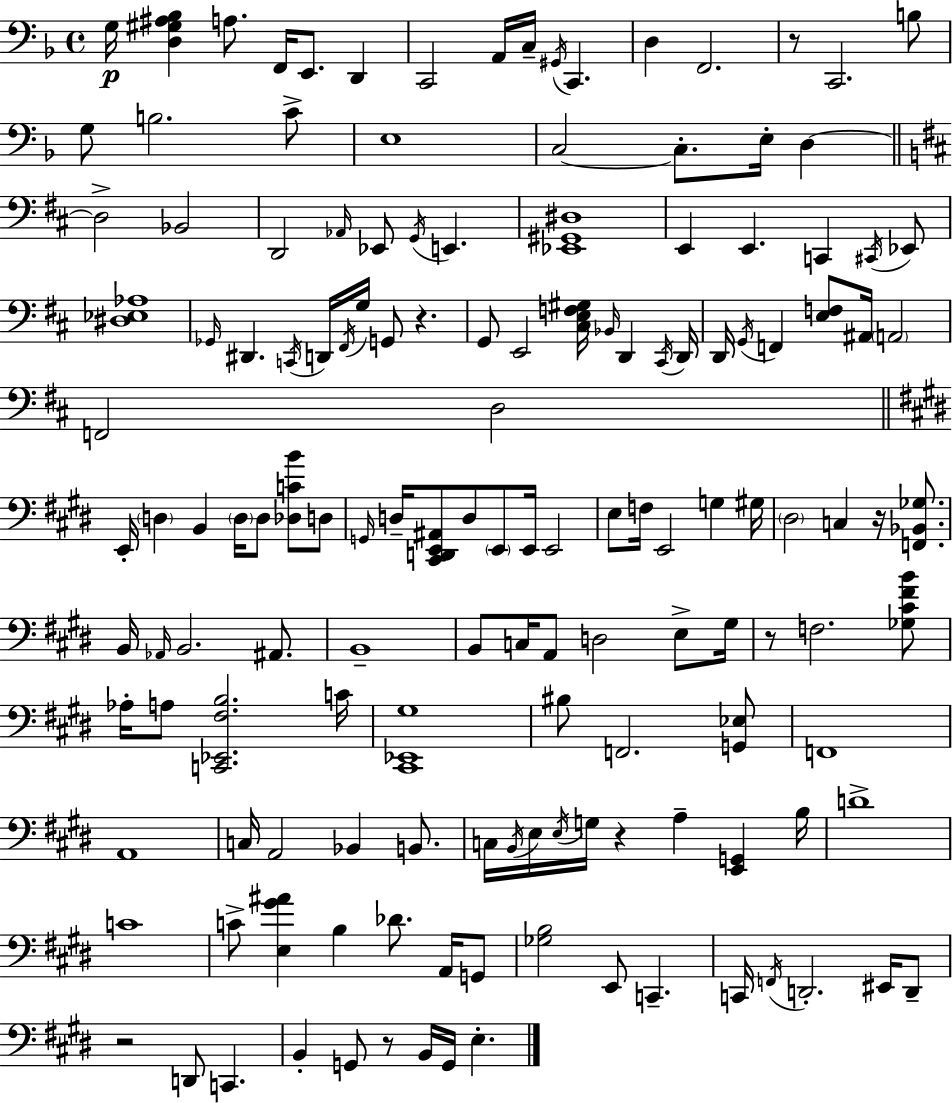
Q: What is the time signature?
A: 4/4